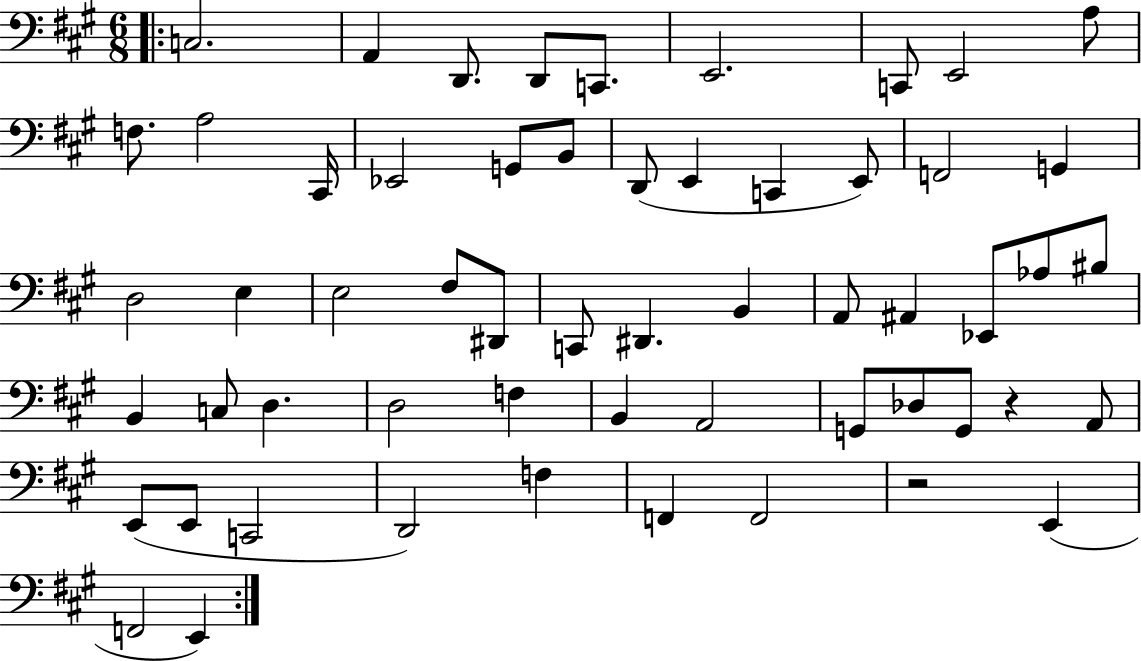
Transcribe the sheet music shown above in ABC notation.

X:1
T:
M:6/8
L:1/8
K:A clef=bass
|: =C,6 | A,,2 D,,3/2 D,, =C,,3/2 | E,,6 | =C,, E,,4 A, |
=F,3/2 A,4 C,,/2 | _E,,4 =G,, B,, | (D,, E,,2 =C,,2 E,,) | =F,,4 =G,,2 |
D,4 E,2 | E,4 F, ^D,, | =C,, ^D,,3 B,,2 | A,, ^A,,2 _E,, _A, ^B, |
B,,2 =C, D,3 | D,4 =F,2 | B,,2 A,,4 | =G,, _D, =G,, z2 A,, |
(E,, E,, =C,,4 | D,,4) =F,2 | =F,,2 =F,,4 | z4 (E,,2 |
=F,,4 E,,2) :|